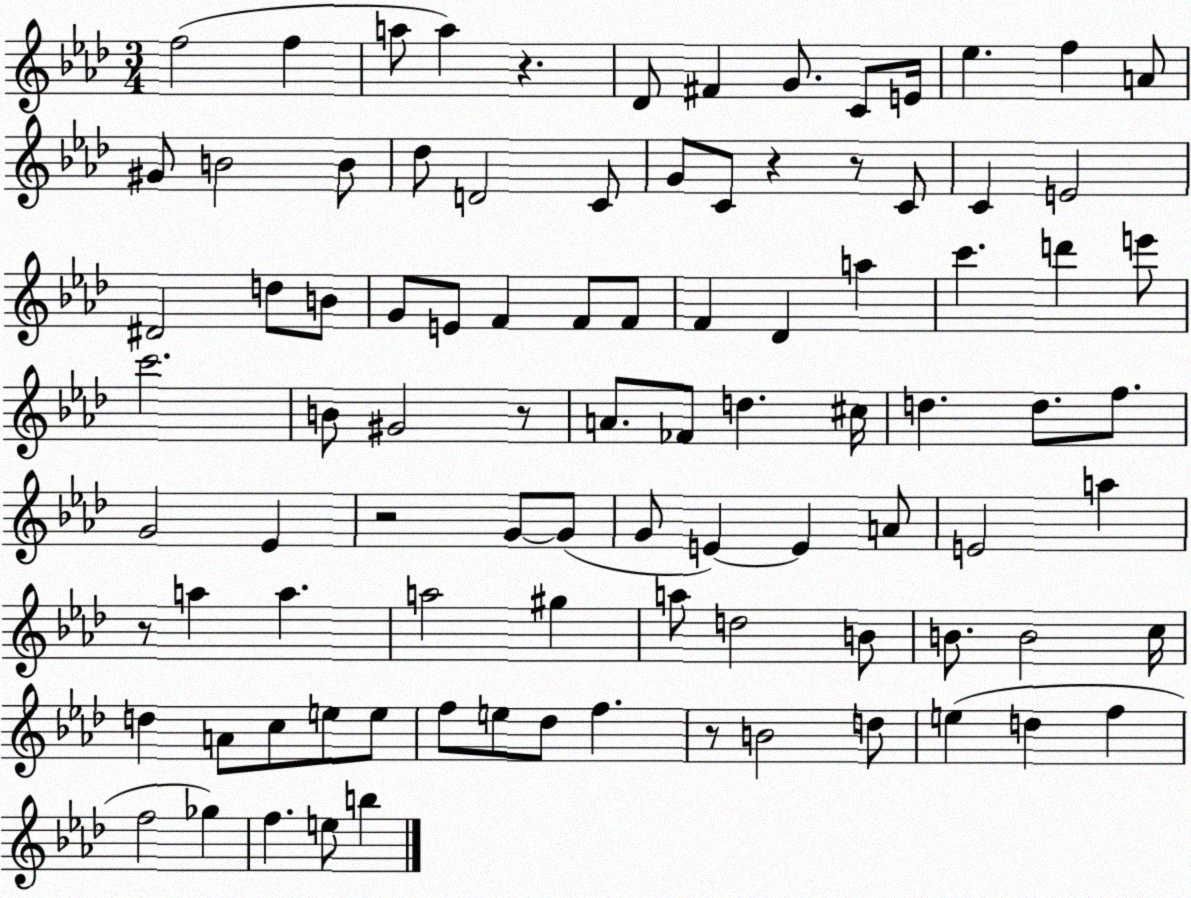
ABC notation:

X:1
T:
M:3/4
L:1/8
K:Ab
(f4 f2 | =a =a2) z3 | D ^F2 G3/2 C =E/2 | e3 f2 =A |
^G =B4 =B | d =D4 C | G C z2 z C | C2 =E4 |
^D4 =d =B | G =E F2 F F | F2 D2 =a2 | c'3 =d'2 =e' |
c'6 | =B ^G4 z | =A3/2 _F =d3 ^c/2 | =d3 =d3/2 f3/2 |
G4 E2 | z4 G- (G | G =E2-) =E2 =A | =E4 =a2 |
z =a2 =a3 | =a4 ^g2 | =a =d4 =B | =B3/2 =B4 c/2 |
=d2 =A c =e =e | f =e d f3 | z =B4 =d | (=e2 =d2 f2 |
f4 _g2) | f3 =e =b2 |]